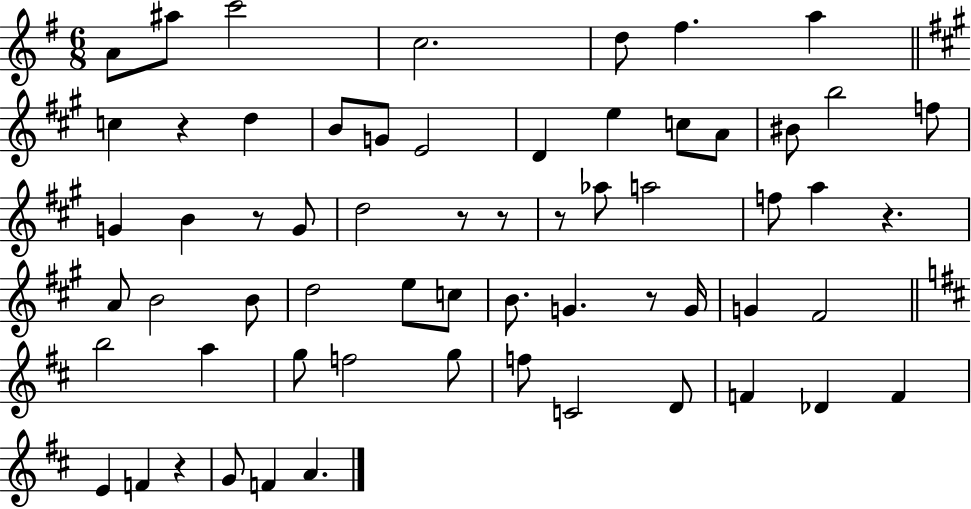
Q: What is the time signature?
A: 6/8